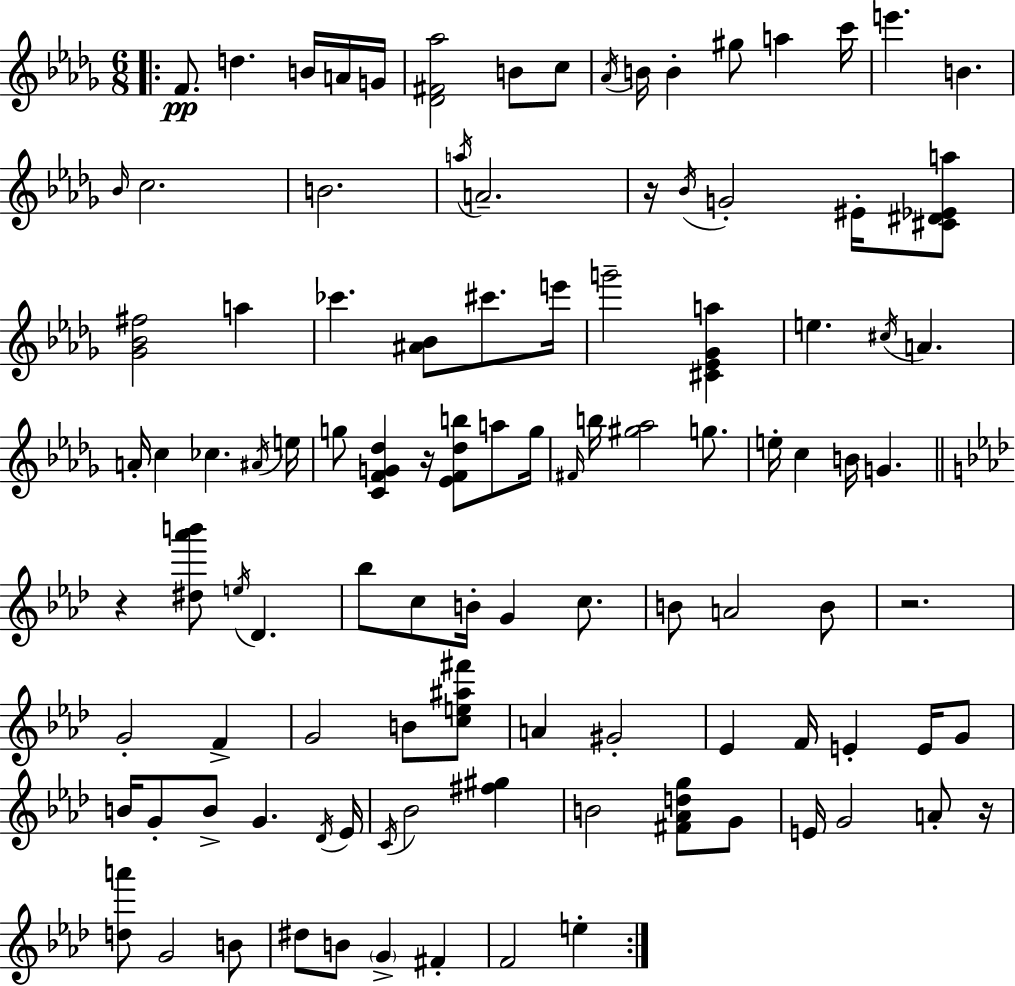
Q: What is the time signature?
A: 6/8